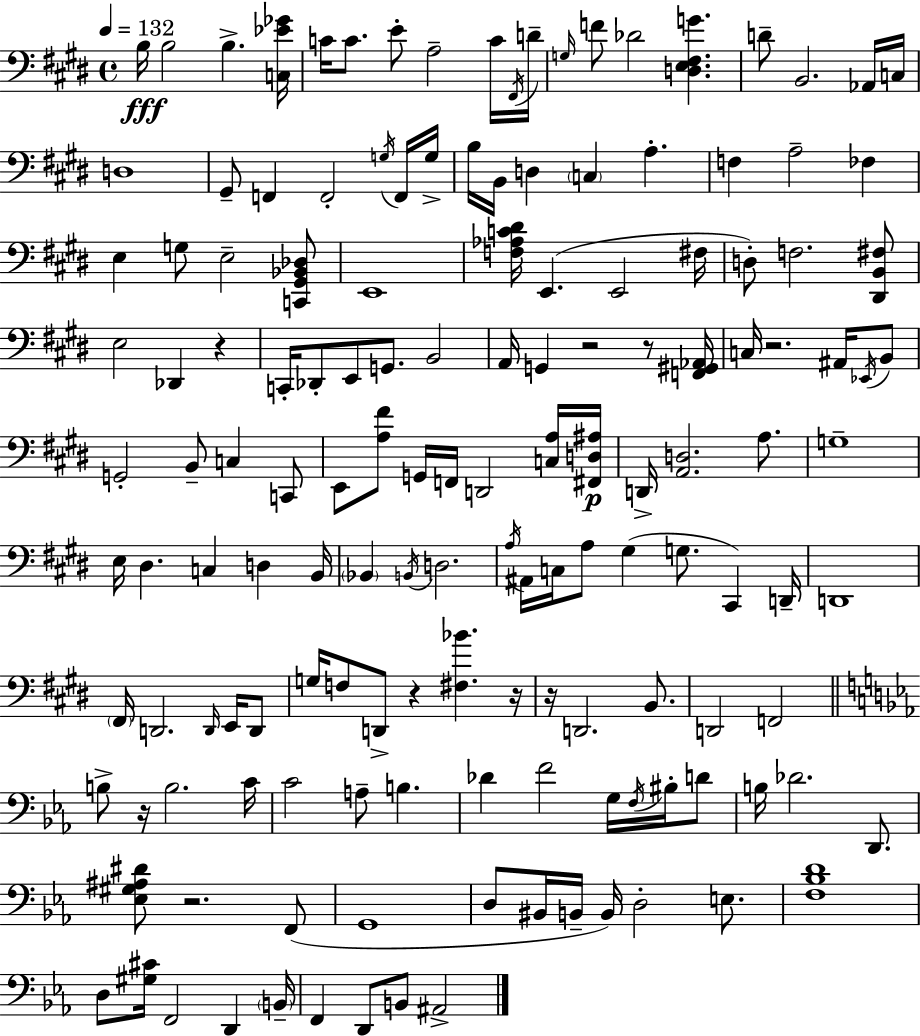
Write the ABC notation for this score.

X:1
T:
M:C
L:1/8
Q:1/4=132
K:E clef=bass
!fff!B,/2 B,4 !accent!B,3 [=C,_E_G]/2 | =C/2 =C3/2 .E !tenuto!A,4 =C/2 {/F,,/2} !tenuto!=D/2 | {=G,/2} =F _D4 [=D,E,^F,=G]3 | !tenuto!=D B,,6 _A,,/2 =C,/2 |
=D,8 | !tenuto!G,, =F,,2 .=F,,4 {/=G,/2} =F,,/2 !accent!=G,/2 | B,/2 B,,/2 =D,2 =C,2 .A,3 | =F,2 !tenuto!A,4 _F,2 |
E,2 =G, !tenuto!E,4 [=C,,^G,,_B,,_D,] | E,,8 | [=F,_A,=CD]/2 (E,,3 E,,4 ^F,/2 | .=D,) =F,6 [^D,,B,,^F,] |
E,4 _D,,2 z2 | .=C,,/2 ._D,, E,, =G,,3/2 B,,4 | A,,/2 =G,,2 z4 z [=F,,^G,,_A,,]/2 | =C,/2 z6 ^A,,/2 {/_E,,/2} B,, |
.=G,,4 !tenuto!B,, =C,2 =C,, | E,, [A,F] =G,,/2 =F,,/2 =D,,4 [=C,A,]/2 !p![^F,,=D,^A,]/2 | !accent!=D,,/2 [A,,=D,]6 A,3/2 | !tenuto!=G,8 |
E,/2 D,3 =C,2 =D,2 B,,/2 | _B,,2 {/=B,,/2} =D,6 | {/A,/2} ^A,,/2 =C,/2 =A, (G,2 =G,3/2 ^C,,2) !tenuto!=D,,/2 | =D,,8 |
F,,/2 =D,,6 {=D,,/2} E,,/2 =D,, | =G,/2 =F, !accent!=D,, z2 [^F,_B]3 z/2 | z/2 =D,,6 B,,3/2 | =D,,4 =F,,4 ||
K:Eb clef=bass
!accent!=B, z/2 =B,6 C/2 | C4 !tenuto!=A, =B,3 | _D2 F4 G,/2 {/F,/2} .^B,/2 =D | =B,/2 _D6 =D,,3/2 |
[E,^G,^A,^D] z6 (F,, | G,,8 | D, ^B,,/2 !tenuto!=B,,/2 =B,,/2) .D,4 =E,3/2 | [F,B,D]8 |
D, [^G,^C]/2 F,,4 D,,2 !tenuto!=B,,/2 | F,,2 D,, =B,, !accent!^A,,4 |]